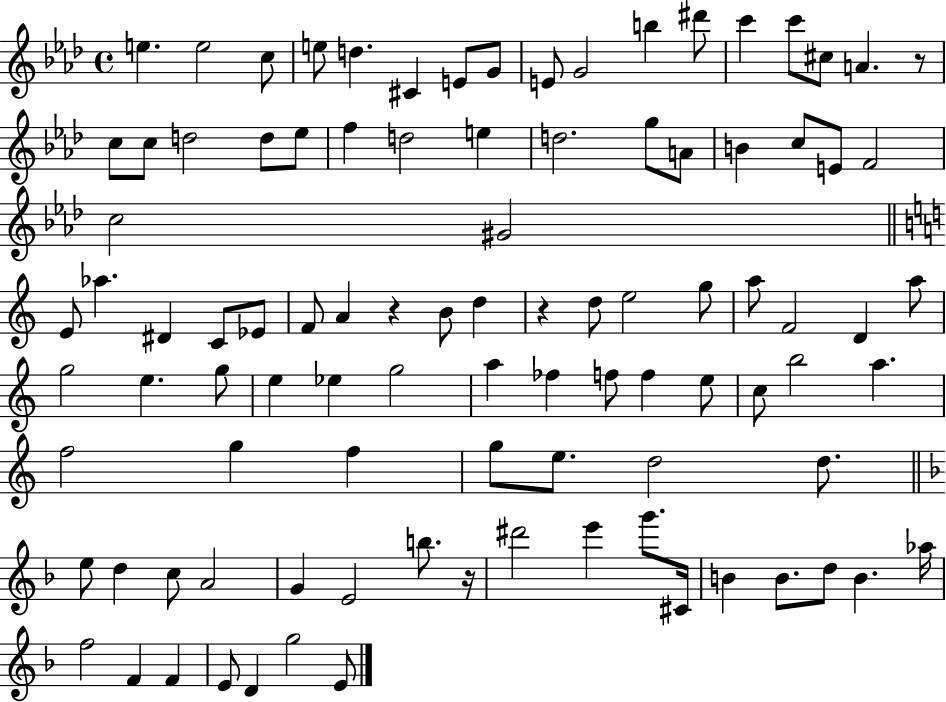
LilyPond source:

{
  \clef treble
  \time 4/4
  \defaultTimeSignature
  \key aes \major
  e''4. e''2 c''8 | e''8 d''4. cis'4 e'8 g'8 | e'8 g'2 b''4 dis'''8 | c'''4 c'''8 cis''8 a'4. r8 | \break c''8 c''8 d''2 d''8 ees''8 | f''4 d''2 e''4 | d''2. g''8 a'8 | b'4 c''8 e'8 f'2 | \break c''2 gis'2 | \bar "||" \break \key a \minor e'8 aes''4. dis'4 c'8 ees'8 | f'8 a'4 r4 b'8 d''4 | r4 d''8 e''2 g''8 | a''8 f'2 d'4 a''8 | \break g''2 e''4. g''8 | e''4 ees''4 g''2 | a''4 fes''4 f''8 f''4 e''8 | c''8 b''2 a''4. | \break f''2 g''4 f''4 | g''8 e''8. d''2 d''8. | \bar "||" \break \key f \major e''8 d''4 c''8 a'2 | g'4 e'2 b''8. r16 | dis'''2 e'''4 g'''8. cis'16 | b'4 b'8. d''8 b'4. aes''16 | \break f''2 f'4 f'4 | e'8 d'4 g''2 e'8 | \bar "|."
}